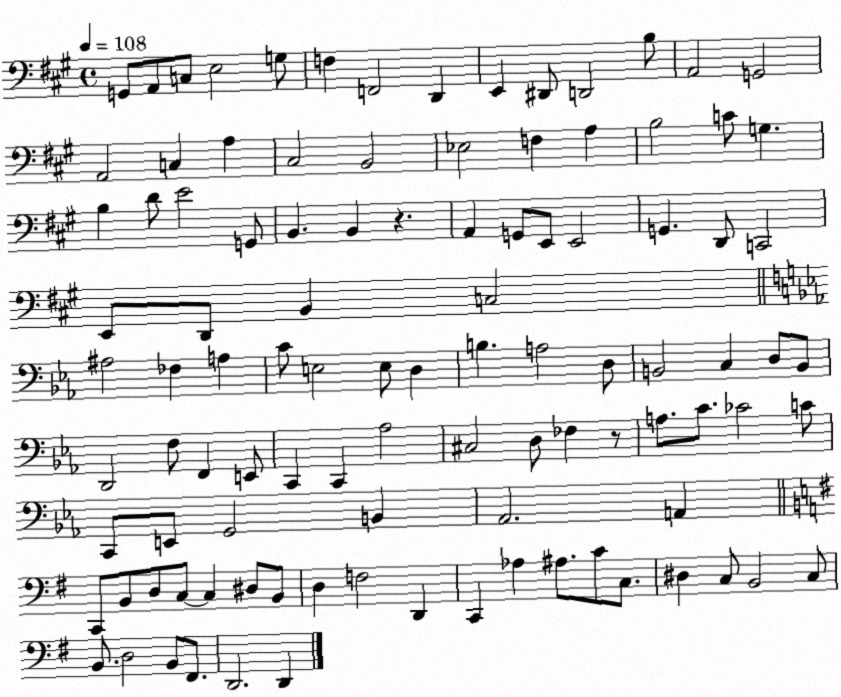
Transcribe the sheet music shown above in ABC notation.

X:1
T:
M:C
L:1/8
Q:1/4=108
K:A clef=bass
=G,, A,, =C, E,4 =G, | =F,2 =F,,4 D,,2 | E,,2 ^D,, =D,,4 B, | A,,4 =G,,4 |
A,,4 =C,2 A,2 | C,4 B,,4 | _E,4 =F,2 A,2 | B,4 =C =G,3 |
B,2 D E4 =G,, | B,,3 B,,2 z3 | A,,2 =G,, E,, E,,4 | =G,,3 D,, =C,,4 |
E,, D,, B,,2 =C,4 ||
K:Eb clef=bass
^A,4 _F,2 =A,2 | C =E,4 =E, D,2 | =B,3 =A,4 D, | =B,,4 C,2 D, =B,, |
D,,4 F, F,,2 =E,, | C,,2 C,,2 A,4 | ^C,4 D, _F,2 z | =A,3/2 C3/2 _C4 =C |
C,, =E,, G,,4 =B,,2 | A,,6 =A,,2 ||
K:G clef=bass
C,, B,, D, C,- C,2 ^D, B,, | D,2 =F,4 D,,2 | C,,2 _A,2 ^A,3/2 C C,3/2 | ^D,2 C, B,,4 C, |
B,,3/2 D,4 B,, F,,3/2 | D,,6 D,,2 |]